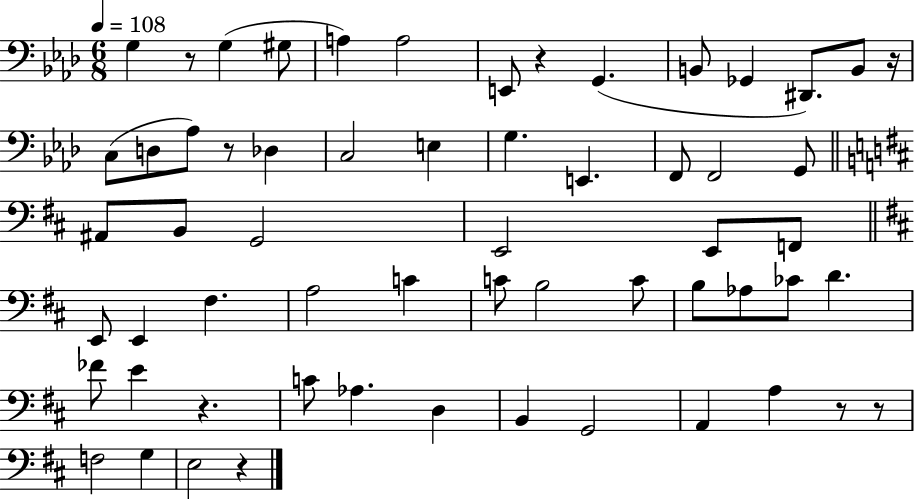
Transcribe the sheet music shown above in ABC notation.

X:1
T:
M:6/8
L:1/8
Q:1/4=108
K:Ab clef=bass
G,2 z (G,2 ^G, | =A,2) =A,4 | =E,, z2 (G,,3 | =B,, _G,,2 ^D,,3/2) =B,, z/2 |
(C, =D, A,) z _D,2 | C,4 =E,2 | G,3 =E,,3 | F,, F,,4 G,, ||
K:D clef=bass
^A,, B,, G,,4 | E,,4 E,, =F,, ||
K:D clef=bass
E,, E,,2 F,3 | A,4 =C2 | =C B,4 =C | B, _A, _C D3 |
_F E2 z3 | =C _A,3 D,2 | B,,2 G,,4 | A,,2 A,2 z z |
=F,4 G,2 | E,4 z2 |]